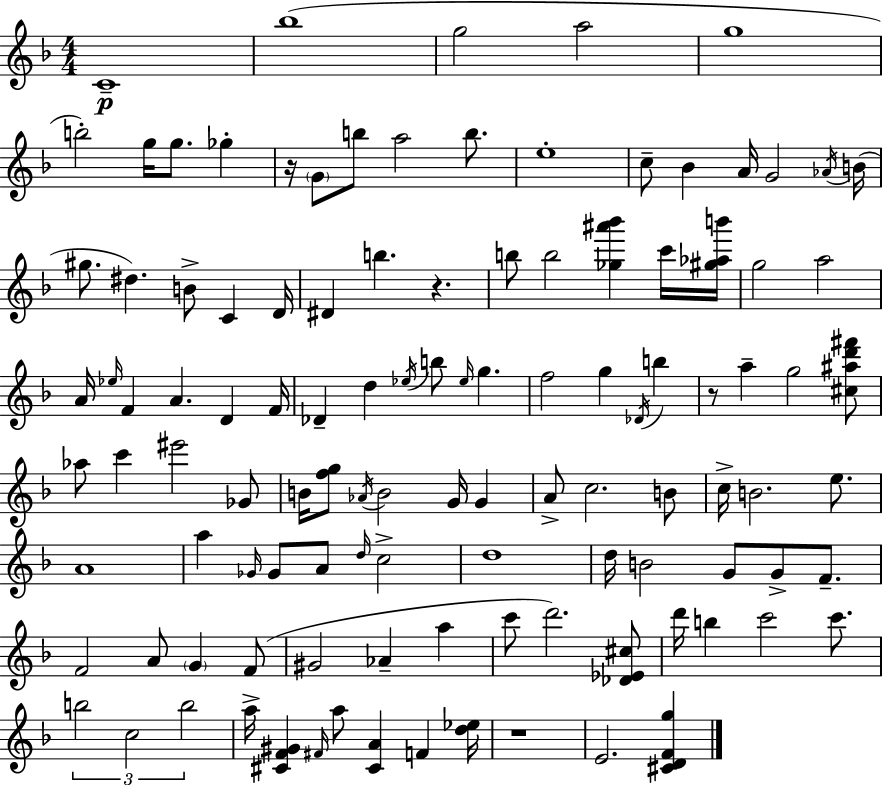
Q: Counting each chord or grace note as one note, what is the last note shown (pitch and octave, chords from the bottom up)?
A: [C#4,D4,F4,G5]